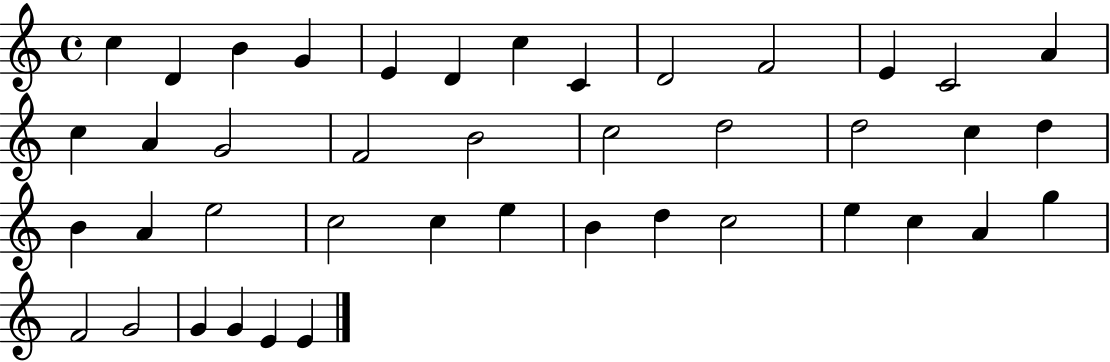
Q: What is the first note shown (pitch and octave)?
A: C5